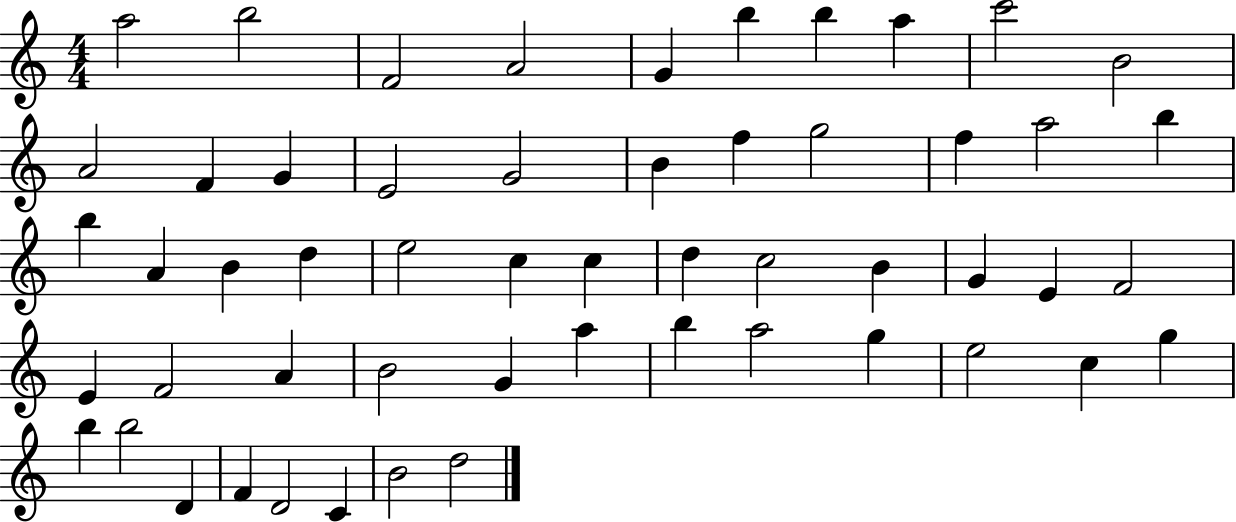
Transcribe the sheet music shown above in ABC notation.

X:1
T:
M:4/4
L:1/8
K:C
a4 b4 | F4 A4 | G2 b2 b2 a2 | c'4 B4 |
A4 F2 G2 | E4 G4 | B2 f2 g4 | f2 a4 b2 |
b2 A2 B2 d2 | e4 c2 c2 | d2 c4 B2 | G2 E2 F4 |
E2 F4 A2 | B4 G2 a2 | b2 a4 g2 | e4 c2 g2 |
b2 b4 D2 | F2 D4 C2 | B4 d4 |]